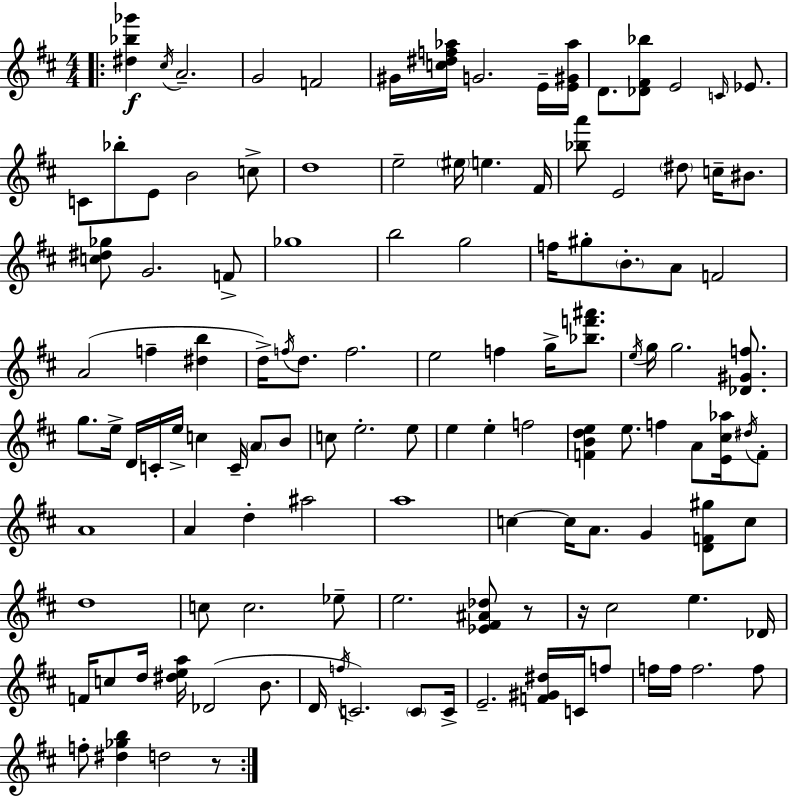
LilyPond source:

{
  \clef treble
  \numericTimeSignature
  \time 4/4
  \key d \major
  \repeat volta 2 { \bar ".|:" <dis'' bes'' ges'''>4\f \acciaccatura { cis''16 } a'2.-- | g'2 f'2 | gis'16 <c'' dis'' f'' aes''>16 g'2. e'16-- <e' gis' aes''>16 | d'8. <des' fis' bes''>8 e'2 \grace { c'16 } ees'8. | \break c'8 bes''8-. e'8 b'2 c''8-> | d''1 | e''2-- \parenthesize eis''16 e''4. fis'16 | <bes'' a'''>8 e'2 \parenthesize dis''8 c''16-- bis'8. | \break <c'' dis'' ges''>8 g'2. f'8-> | ges''1 | b''2 g''2 | f''16 gis''8-. \parenthesize b'8.-. a'8 f'2 | \break a'2( f''4-- <dis'' b''>4 | d''16->) \acciaccatura { f''16 } d''8. f''2. | e''2 f''4 g''16-> <bes'' f''' ais'''>8. | \acciaccatura { e''16 } g''16 g''2. <des' gis' f''>8. | \break g''8. e''16-> d'16 c'16-. e''16-> c''4 c'16-- \parenthesize a'8 b'8 | c''8 e''2.-. e''8 | e''4 e''4-. f''2 | <f' b' d'' e''>4 e''8. f''4 a'8 <e' cis'' aes''>16 \acciaccatura { dis''16 } f'8-. | \break a'1 | a'4 d''4-. ais''2 | a''1 | c''4~ c''16 a'8. g'4 <d' f' gis''>8 c''8 | \break d''1 | c''8 c''2. ees''8-- | e''2. <ees' fis' ais' des''>8 r8 | r16 cis''2 e''4. des'16 | \break f'16 c''8 d''16 <dis'' e'' a''>16 des'2( b'8. | d'16 \acciaccatura { f''16 } c'2.) \parenthesize c'8 c'16-> | e'2.-- <f' gis' dis''>16 c'16 f''8 | f''16 f''16 f''2. f''8 | \break f''8-. <dis'' ges'' b''>4 d''2 r8 | }
}